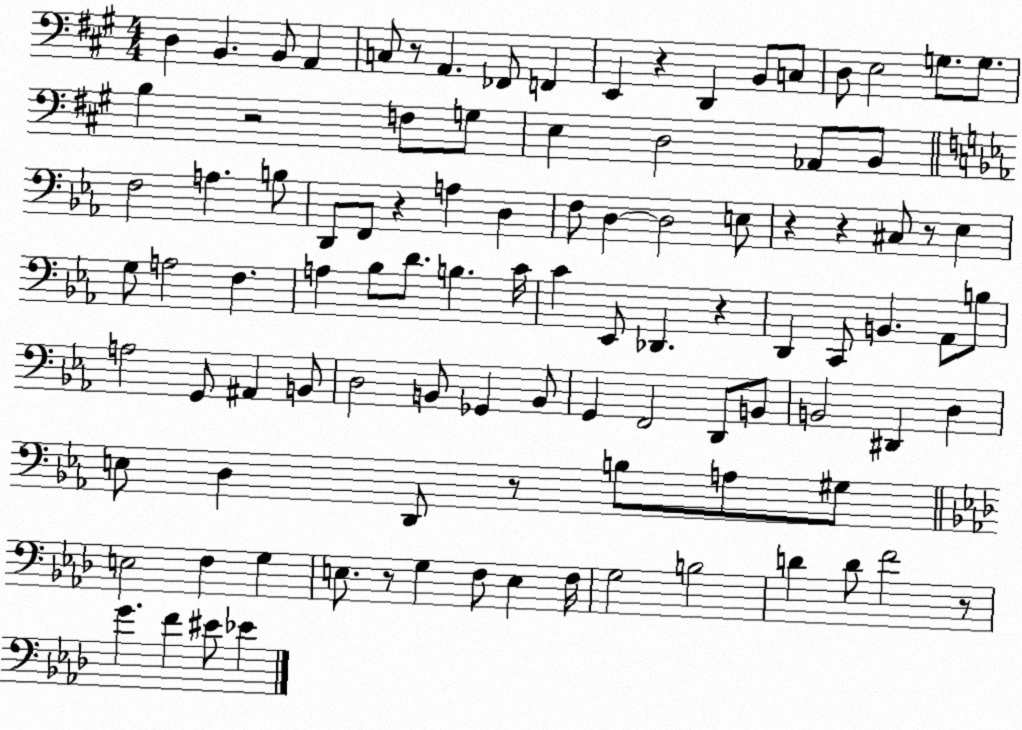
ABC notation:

X:1
T:
M:4/4
L:1/8
K:A clef=bass
D,2 B,,3 B,, A,,2 | =C, z A,,3 _F,, =F,,2 | E,,2 z2 D,,2 B,, =C, | D, E,4 =G,3/2 =G,3/2 |
B,2 z4 =F, =G, | E,2 D,4 _A,, B,, ||
K:Eb clef=bass
F,4 =A,3 =B, | D,, F,, z2 =A,2 D,2 | F, D,2- D,4 =E, | z2 z2 ^C, z E,2 |
G, =A,4 F,3 | =A,2 B, D3/2 =B,3 C/2 | C2 E,, _D,,3 z2 | D,,2 C,, =B,,3 A,, =B, |
=A,4 G,, ^A,,2 =B,, | D,4 =B,, _G,,2 =B,, | G,,2 F,,4 D,, =B,, | =B,,4 ^D,,2 =D,2 |
=E, D,2 D,, z =B, =A, ^G, ||
K:Fm clef=bass
=E,4 F,2 G,2 | =E,3/2 z G,2 F, =E,2 F,/2 | G,4 =B,4 | =D2 =D F4 z |
G3 F2 ^E _E2 |]